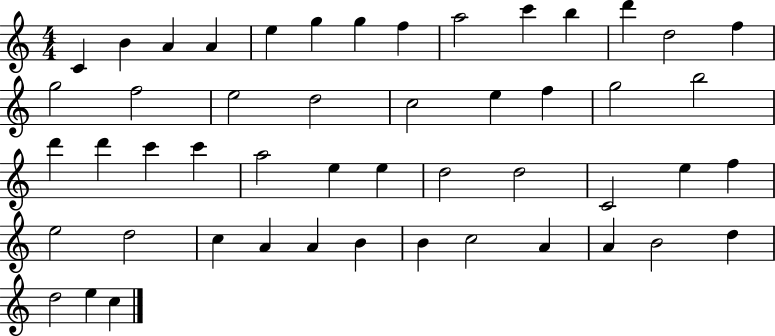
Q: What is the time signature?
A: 4/4